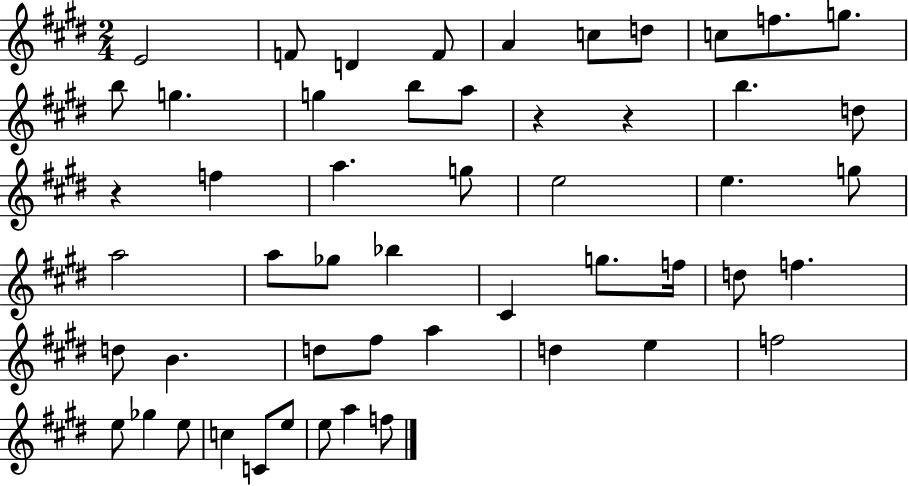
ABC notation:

X:1
T:
M:2/4
L:1/8
K:E
E4 | =F =D2 =F | A2 =c =d | =c =f3/2 =g3/2 |
b =g3 | =g2 b a | z2 z2 | b3 =d |
z2 =f2 | a3 =g | e4 | e3 =g |
a4 | a _g _b2 | C2 =g3/2 =f/2 | =d =f3 |
=d B3 | =d f a2 | =d2 e2 | =f4 |
e _g2 e | =c2 =C e | e a2 =f |]